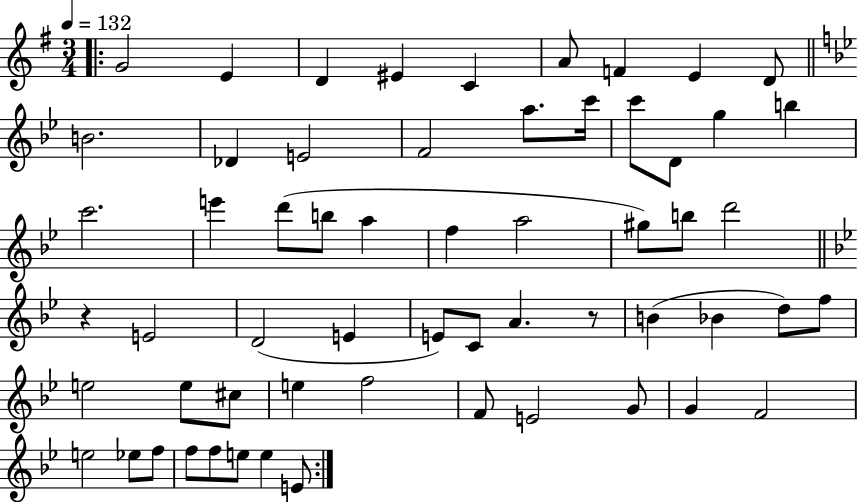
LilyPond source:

{
  \clef treble
  \numericTimeSignature
  \time 3/4
  \key g \major
  \tempo 4 = 132
  \repeat volta 2 { \bar ".|:" g'2 e'4 | d'4 eis'4 c'4 | a'8 f'4 e'4 d'8 | \bar "||" \break \key bes \major b'2. | des'4 e'2 | f'2 a''8. c'''16 | c'''8 d'8 g''4 b''4 | \break c'''2. | e'''4 d'''8( b''8 a''4 | f''4 a''2 | gis''8) b''8 d'''2 | \break \bar "||" \break \key bes \major r4 e'2 | d'2( e'4 | e'8) c'8 a'4. r8 | b'4( bes'4 d''8) f''8 | \break e''2 e''8 cis''8 | e''4 f''2 | f'8 e'2 g'8 | g'4 f'2 | \break e''2 ees''8 f''8 | f''8 f''8 e''8 e''4 e'8 | }
}